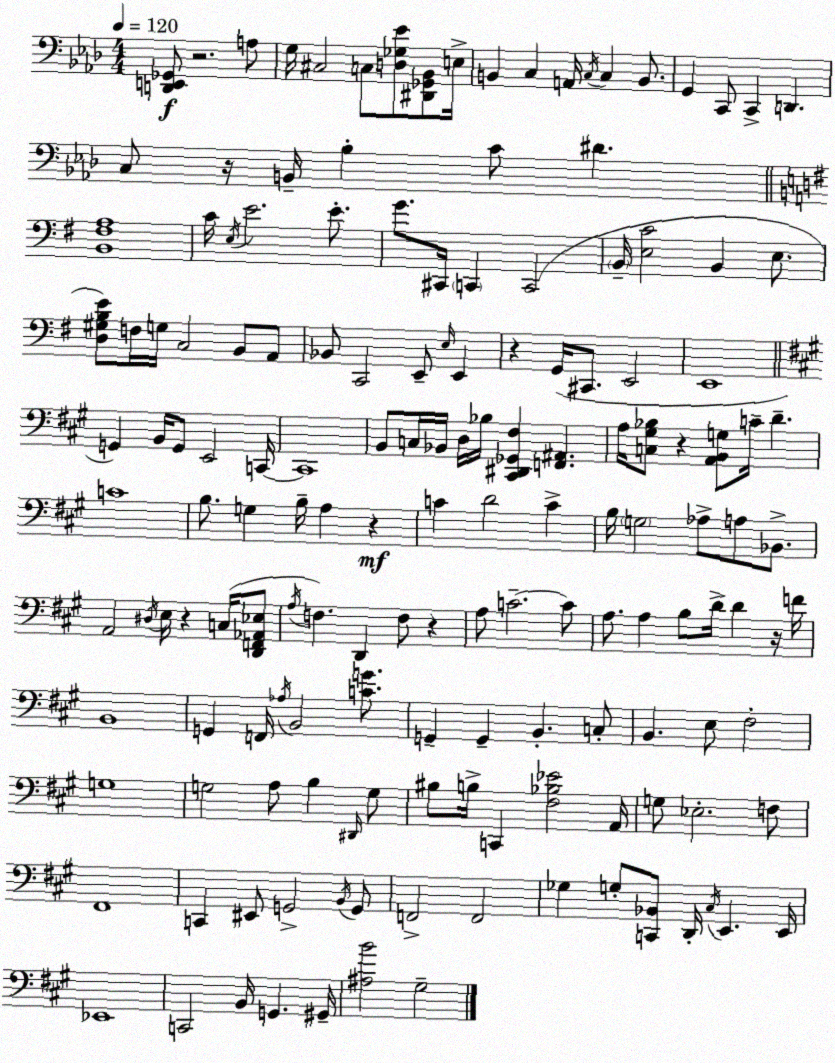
X:1
T:
M:4/4
L:1/8
Q:1/4=120
K:Fm clef=bass
!f![=D,,=E,,_G,,] z6 =A, | G,/2 ^C,4 =C, [=D,_G,E] [^D,,_G,,B,,] !accent!=E,/2 | =B,,2 C,2 =A,,/2 {/C,/2} C,2 =B,,3/2 | G,,2 C,, !accent!C,,2 =D,,3 |
C, z/2 !tenuto!=B,,/2 ._B,2 C ^D3 ||
K:G clef=bass
[B,,F,A,]8 | C/2 {/E,/2} E6 .E3/2 | G3/2 ^C,,/2 =C,,2 (=C,,4 | !tenuto!B,,/2 [E,C]4 B,,2 E,3/2 |
[D,^G,B,E]) =F,/2 =G,/2 C,4 B,, A,, | _B,, C,,4 !tenuto!E,, {E,/2} E,,2 | z2 (G,,/2 ^C,,3/2 E,,4 | E,,8 ||
K:A clef=bass
=G,,2) B,,/2 =G,, E,,4 =C,,/2- | =C,,8 | B,, =C,/2 _B,,/2 D,/2 _B,/2 [^C,,^D,,_G,,F,]2 [=F,,^A,,]3 | A,/2 [=C,G,_B,] z2 [A,,=B,,=G,] !tenuto!=C/2 !tenuto!D3 |
=C8 | B,3/2 =G,2 !tenuto!B,/2 A,2 !mf!z2 | =C2 D4 !accent!=C2 | B,/2 =G,4 !accent!_A, =A, !accent!_B,,3/2 |
A,,4 {/^D,/2} E,/2 z2 (=C,/2 [=D,,=F,,_A,,_E,] | {/A,/2} =F,3) D,,2 =F, z2 | A, !tenuto!=C6- =C | A,3/2 A,2 B, !accent!D/2 D2 z/2 =F/2 |
B,,8 | =G,,2 =F,,/2 {/_A,/2} B,,4 [=C=G]3/2 | !tenuto!=G,,2 !tenuto!=G,,2 .B,,3 .=C, | B,,3 E, .F,4 |
=G,8 | =G,4 A, B,2 {^D,,/2} =G, | ^B, !accent!=B,/2 =C,,2 [F,_B,_E]4 A,,/2 | =G, ._E,6 =F, |
F,,8 | =C,,2 ^E,, !accent!=G,,4 {/B,,/2} =G,, | !accent!=F,,4 =F,,4 | _G,2 .=G, [=C,,_B,,] .D,,/2 {/^C,/2} E,,3 E,,/2 |
_E,,8 | =C,,4 B,,/2 =G,,3 !tenuto!^G,,/2 | [^A,B]4 !tenuto!G,4 |]